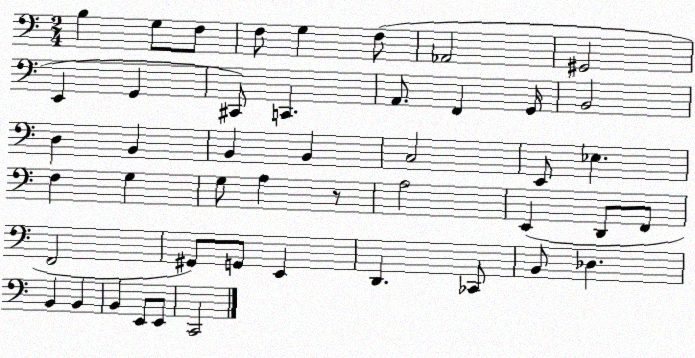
X:1
T:
M:2/4
L:1/8
K:C clef=bass
B,2 G, F, | F, G,2 (F, | _A,,4 | ^G,,4 |
E,,2 G,,2 | ^C,,) =C,,3 | A,,3/2 F,,2 G,,/2 | B,,4 |
D,2 B,,2 | B,,2 B,,2 | C,4 | E,, _E,3 |
F,2 G,2 | G, A,2 z | A,4 | (E,,2 D,, F,, |
F,,4 | ^G,,) =G,, E,,2 | D,,3 _C,, | B,, _D,3 |
B,,2 B,,2 | B,,2 E,, E,, | C,,4 |]